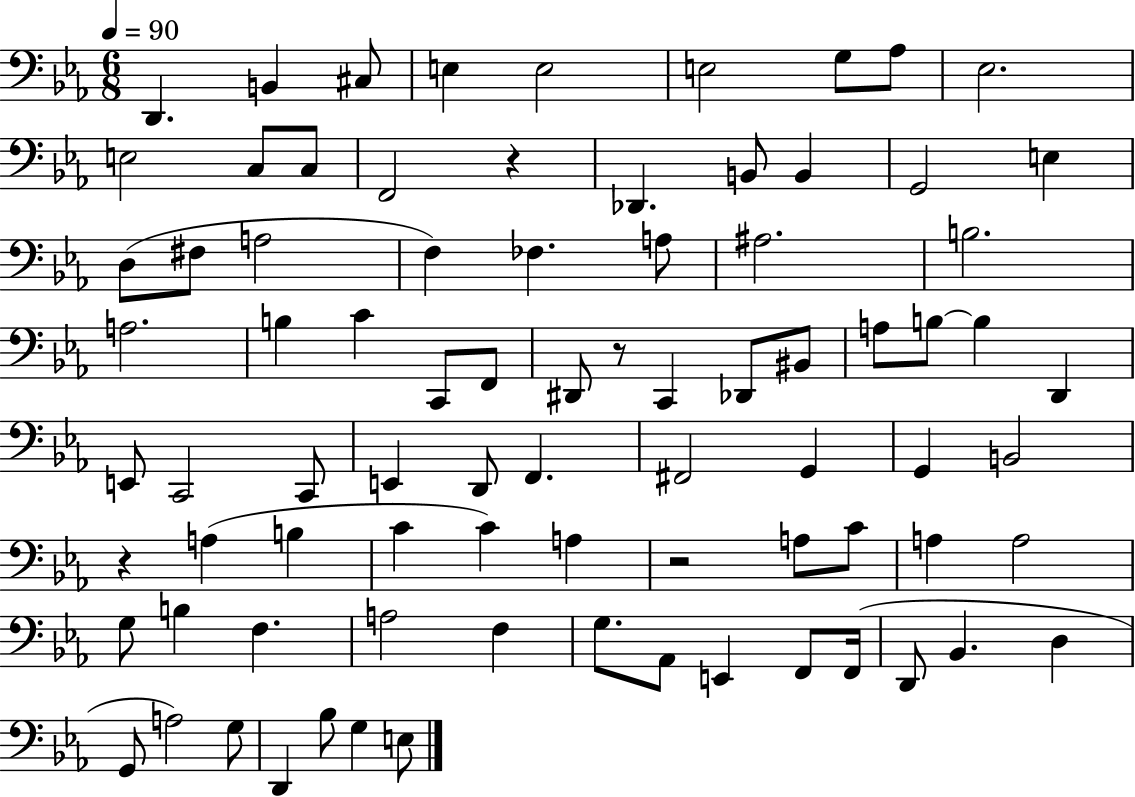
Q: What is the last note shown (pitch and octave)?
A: E3